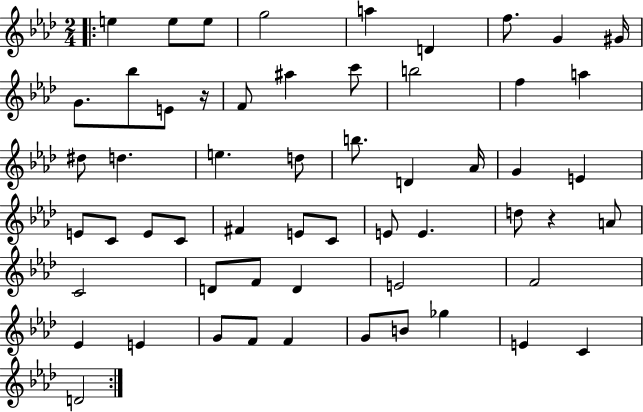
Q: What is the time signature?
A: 2/4